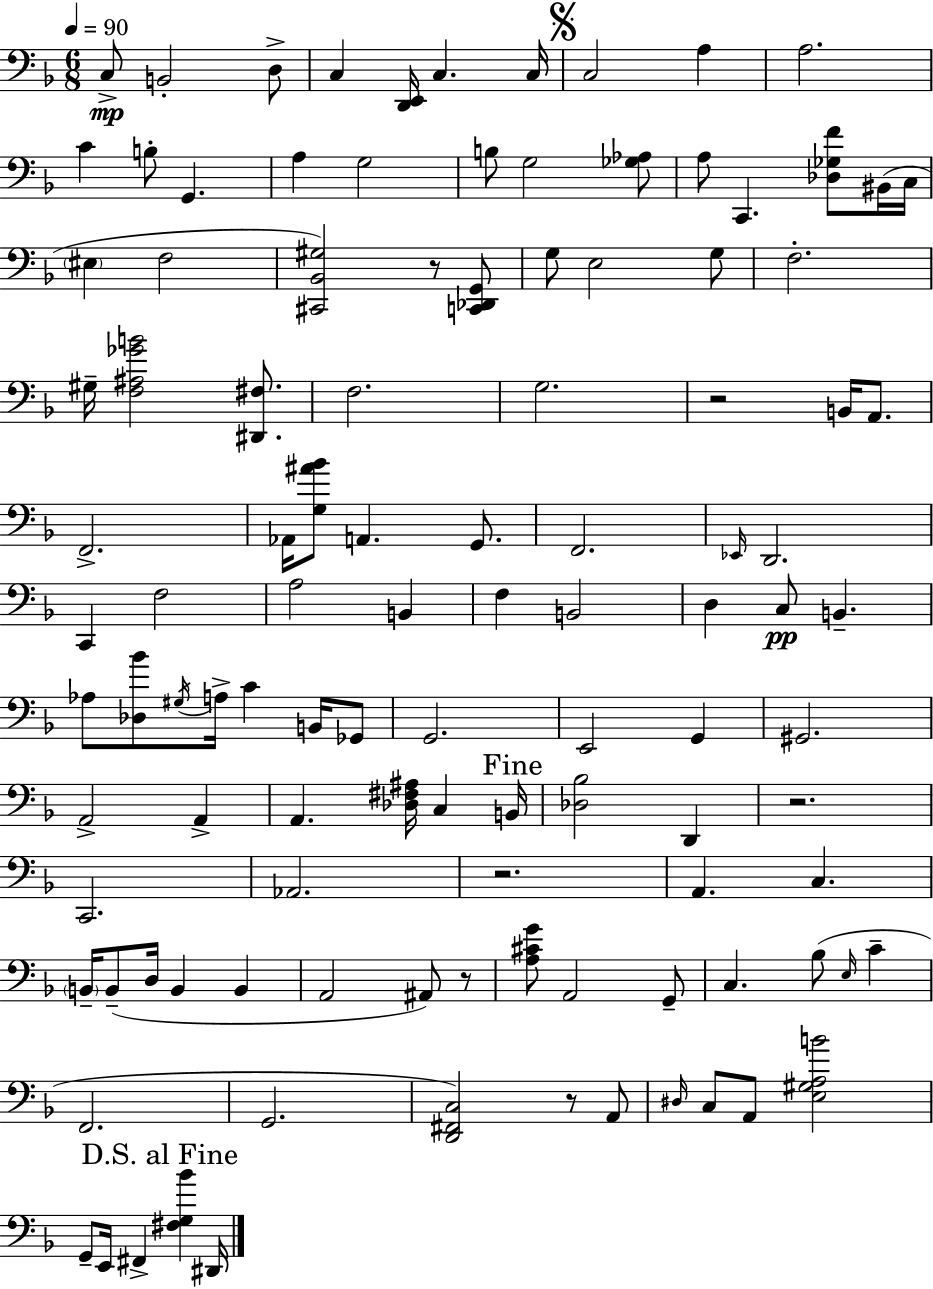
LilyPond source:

{
  \clef bass
  \numericTimeSignature
  \time 6/8
  \key d \minor
  \tempo 4 = 90
  c8->\mp b,2-. d8-> | c4 <d, e,>16 c4. c16 | \mark \markup { \musicglyph "scripts.segno" } c2 a4 | a2. | \break c'4 b8-. g,4. | a4 g2 | b8 g2 <ges aes>8 | a8 c,4. <des ges f'>8 bis,16( c16 | \break \parenthesize eis4 f2 | <cis, bes, gis>2) r8 <c, des, g,>8 | g8 e2 g8 | f2.-. | \break gis16-- <f ais ges' b'>2 <dis, fis>8. | f2. | g2. | r2 b,16 a,8. | \break f,2.-> | aes,16 <g ais' bes'>8 a,4. g,8. | f,2. | \grace { ees,16 } d,2. | \break c,4 f2 | a2 b,4 | f4 b,2 | d4 c8\pp b,4.-- | \break aes8 <des bes'>8 \acciaccatura { gis16 } a16-> c'4 b,16 ges,8 | g,2. | e,2 g,4 | gis,2. | \break a,2-> a,4-> | a,4. <des fis ais>16 c4 b,16 | \once \override Score.RehearsalMark.break-visibility = #begin-of-line-invisible \once \override Score.RehearsalMark.self-alignment-X = #RIGHT \mark "Fine" <des bes>2 d,4 | r2. | \break c,2. | aes,2. | r2. | a,4. c4. | \break \parenthesize b,16-- b,8--( d16 b,4 b,4 | a,2 ais,8) r8 | <a cis' g'>8 a,2 g,8-- | c4. bes8( \grace { e16 } c'4-- | \break f,2. | g,2. | <d, fis, c>2) r8 a,8 | \grace { dis16 } c8 a,8 <e gis a b'>2 | \break g,8-- e,16 fis,4-> <fis g bes'>4 dis,16 | \once \override Score.RehearsalMark.break-visibility = #begin-of-line-invisible \once \override Score.RehearsalMark.self-alignment-X = #RIGHT \mark "D.S. al Fine" \bar "|."
}